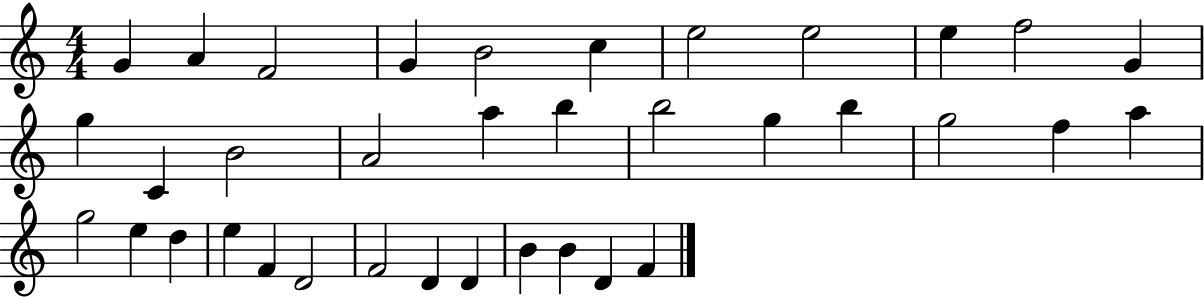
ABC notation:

X:1
T:
M:4/4
L:1/8
K:C
G2 A2 F4 | G2 B4 c2 | e4 e4 | e2 f4 G2 |
g2 C2 B4 | A4 a2 b2 | b4 g2 b2 | g4 f2 a2 |
g4 e2 d2 | e2 F2 D4 | F4 D2 D2 | B2 B2 D2 F2 |]